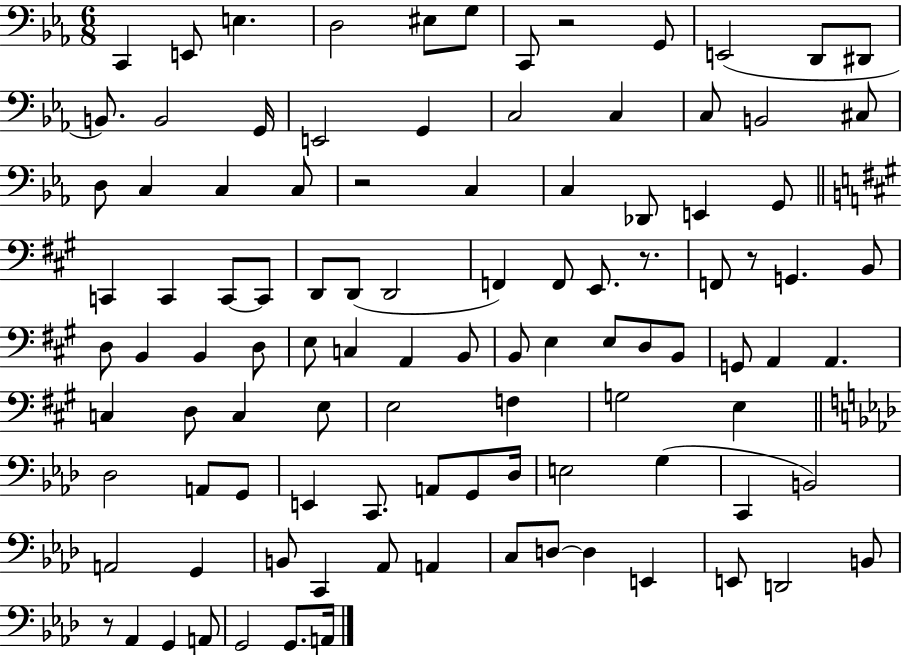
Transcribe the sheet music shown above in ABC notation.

X:1
T:
M:6/8
L:1/8
K:Eb clef=bass
C,,2 =E,, =E,3 | D,4 ^E, G, | C,, z4 G,, | (=E,,4 D,, ^D,, |
=B,,3/2) =B,,4 G,,/2 | =E,,4 G,,2 | C,4 C,2 | C, =B,,4 ^C, |
D, C,2 C,2 C, | z4 C,2 | C,2 _D,, =E,,2 G,, ||
K:A clef=bass
=C,,2 =C,,2 =C,,- =C,, | D,, (D,, D,,4 | =F,,2) =F,, E,,3/2 z3/2 | =F,, z =G,,3 B,, |
D, B,,2 B,,2 D, | E, =C,2 A,,2 B,, | B,, E,2 E, D, B,, | =G,, A,,2 A,,3 |
=C,2 D, =C,2 E, | E,4 =F,2 | =G,4 E,2 ||
K:Ab clef=bass
D,4 =A,, G,, | =E,,2 C,,3/2 =A,, G,, D,/2 | =E,4 (G,2 | C,,2 =B,,4) |
=A,,4 G,,2 | =B,, C,,2 A,, =A,,2 | C, =D,- =D,2 =E,,2 | =E,, =D,,4 =B,, |
z A,,2 G,,2 =A,, | G,,4 G,,3/2 =A,,/2 |]